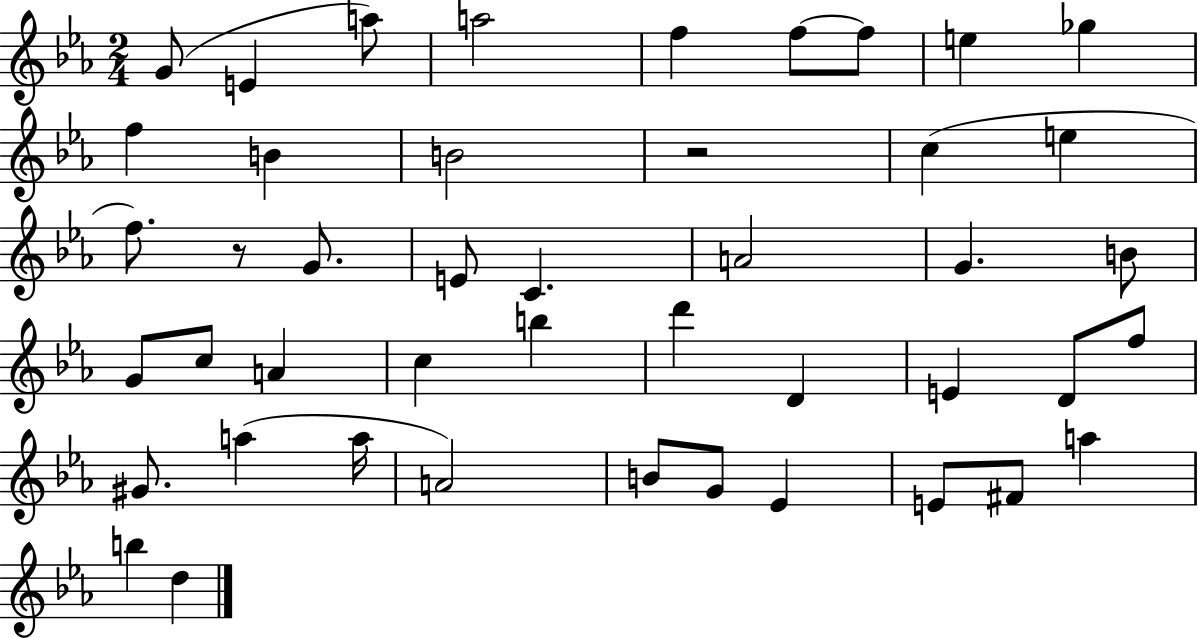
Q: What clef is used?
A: treble